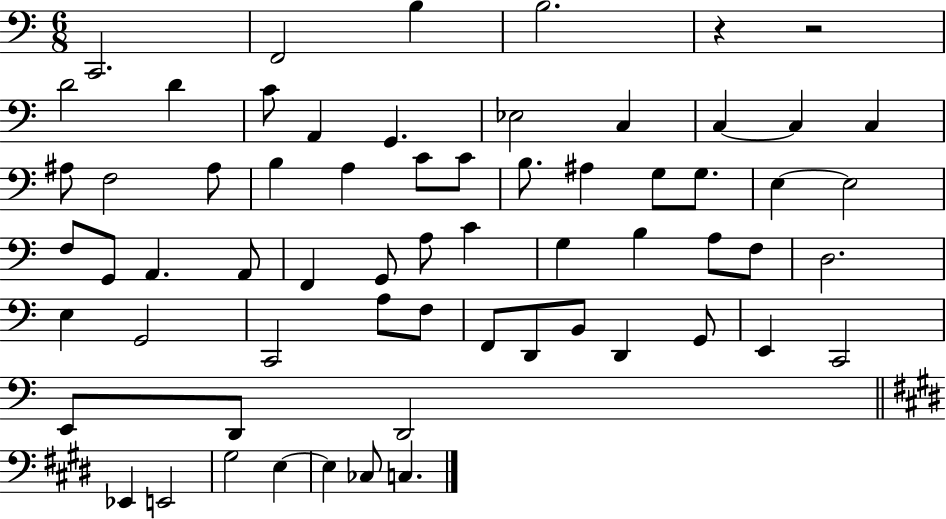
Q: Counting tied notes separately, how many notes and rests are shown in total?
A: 64